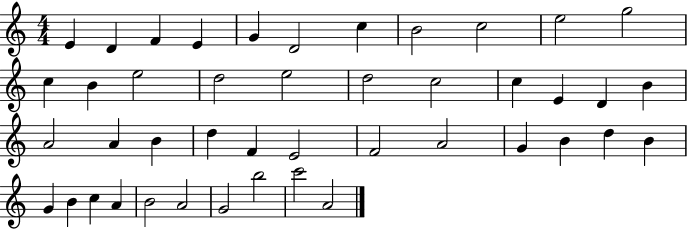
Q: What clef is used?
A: treble